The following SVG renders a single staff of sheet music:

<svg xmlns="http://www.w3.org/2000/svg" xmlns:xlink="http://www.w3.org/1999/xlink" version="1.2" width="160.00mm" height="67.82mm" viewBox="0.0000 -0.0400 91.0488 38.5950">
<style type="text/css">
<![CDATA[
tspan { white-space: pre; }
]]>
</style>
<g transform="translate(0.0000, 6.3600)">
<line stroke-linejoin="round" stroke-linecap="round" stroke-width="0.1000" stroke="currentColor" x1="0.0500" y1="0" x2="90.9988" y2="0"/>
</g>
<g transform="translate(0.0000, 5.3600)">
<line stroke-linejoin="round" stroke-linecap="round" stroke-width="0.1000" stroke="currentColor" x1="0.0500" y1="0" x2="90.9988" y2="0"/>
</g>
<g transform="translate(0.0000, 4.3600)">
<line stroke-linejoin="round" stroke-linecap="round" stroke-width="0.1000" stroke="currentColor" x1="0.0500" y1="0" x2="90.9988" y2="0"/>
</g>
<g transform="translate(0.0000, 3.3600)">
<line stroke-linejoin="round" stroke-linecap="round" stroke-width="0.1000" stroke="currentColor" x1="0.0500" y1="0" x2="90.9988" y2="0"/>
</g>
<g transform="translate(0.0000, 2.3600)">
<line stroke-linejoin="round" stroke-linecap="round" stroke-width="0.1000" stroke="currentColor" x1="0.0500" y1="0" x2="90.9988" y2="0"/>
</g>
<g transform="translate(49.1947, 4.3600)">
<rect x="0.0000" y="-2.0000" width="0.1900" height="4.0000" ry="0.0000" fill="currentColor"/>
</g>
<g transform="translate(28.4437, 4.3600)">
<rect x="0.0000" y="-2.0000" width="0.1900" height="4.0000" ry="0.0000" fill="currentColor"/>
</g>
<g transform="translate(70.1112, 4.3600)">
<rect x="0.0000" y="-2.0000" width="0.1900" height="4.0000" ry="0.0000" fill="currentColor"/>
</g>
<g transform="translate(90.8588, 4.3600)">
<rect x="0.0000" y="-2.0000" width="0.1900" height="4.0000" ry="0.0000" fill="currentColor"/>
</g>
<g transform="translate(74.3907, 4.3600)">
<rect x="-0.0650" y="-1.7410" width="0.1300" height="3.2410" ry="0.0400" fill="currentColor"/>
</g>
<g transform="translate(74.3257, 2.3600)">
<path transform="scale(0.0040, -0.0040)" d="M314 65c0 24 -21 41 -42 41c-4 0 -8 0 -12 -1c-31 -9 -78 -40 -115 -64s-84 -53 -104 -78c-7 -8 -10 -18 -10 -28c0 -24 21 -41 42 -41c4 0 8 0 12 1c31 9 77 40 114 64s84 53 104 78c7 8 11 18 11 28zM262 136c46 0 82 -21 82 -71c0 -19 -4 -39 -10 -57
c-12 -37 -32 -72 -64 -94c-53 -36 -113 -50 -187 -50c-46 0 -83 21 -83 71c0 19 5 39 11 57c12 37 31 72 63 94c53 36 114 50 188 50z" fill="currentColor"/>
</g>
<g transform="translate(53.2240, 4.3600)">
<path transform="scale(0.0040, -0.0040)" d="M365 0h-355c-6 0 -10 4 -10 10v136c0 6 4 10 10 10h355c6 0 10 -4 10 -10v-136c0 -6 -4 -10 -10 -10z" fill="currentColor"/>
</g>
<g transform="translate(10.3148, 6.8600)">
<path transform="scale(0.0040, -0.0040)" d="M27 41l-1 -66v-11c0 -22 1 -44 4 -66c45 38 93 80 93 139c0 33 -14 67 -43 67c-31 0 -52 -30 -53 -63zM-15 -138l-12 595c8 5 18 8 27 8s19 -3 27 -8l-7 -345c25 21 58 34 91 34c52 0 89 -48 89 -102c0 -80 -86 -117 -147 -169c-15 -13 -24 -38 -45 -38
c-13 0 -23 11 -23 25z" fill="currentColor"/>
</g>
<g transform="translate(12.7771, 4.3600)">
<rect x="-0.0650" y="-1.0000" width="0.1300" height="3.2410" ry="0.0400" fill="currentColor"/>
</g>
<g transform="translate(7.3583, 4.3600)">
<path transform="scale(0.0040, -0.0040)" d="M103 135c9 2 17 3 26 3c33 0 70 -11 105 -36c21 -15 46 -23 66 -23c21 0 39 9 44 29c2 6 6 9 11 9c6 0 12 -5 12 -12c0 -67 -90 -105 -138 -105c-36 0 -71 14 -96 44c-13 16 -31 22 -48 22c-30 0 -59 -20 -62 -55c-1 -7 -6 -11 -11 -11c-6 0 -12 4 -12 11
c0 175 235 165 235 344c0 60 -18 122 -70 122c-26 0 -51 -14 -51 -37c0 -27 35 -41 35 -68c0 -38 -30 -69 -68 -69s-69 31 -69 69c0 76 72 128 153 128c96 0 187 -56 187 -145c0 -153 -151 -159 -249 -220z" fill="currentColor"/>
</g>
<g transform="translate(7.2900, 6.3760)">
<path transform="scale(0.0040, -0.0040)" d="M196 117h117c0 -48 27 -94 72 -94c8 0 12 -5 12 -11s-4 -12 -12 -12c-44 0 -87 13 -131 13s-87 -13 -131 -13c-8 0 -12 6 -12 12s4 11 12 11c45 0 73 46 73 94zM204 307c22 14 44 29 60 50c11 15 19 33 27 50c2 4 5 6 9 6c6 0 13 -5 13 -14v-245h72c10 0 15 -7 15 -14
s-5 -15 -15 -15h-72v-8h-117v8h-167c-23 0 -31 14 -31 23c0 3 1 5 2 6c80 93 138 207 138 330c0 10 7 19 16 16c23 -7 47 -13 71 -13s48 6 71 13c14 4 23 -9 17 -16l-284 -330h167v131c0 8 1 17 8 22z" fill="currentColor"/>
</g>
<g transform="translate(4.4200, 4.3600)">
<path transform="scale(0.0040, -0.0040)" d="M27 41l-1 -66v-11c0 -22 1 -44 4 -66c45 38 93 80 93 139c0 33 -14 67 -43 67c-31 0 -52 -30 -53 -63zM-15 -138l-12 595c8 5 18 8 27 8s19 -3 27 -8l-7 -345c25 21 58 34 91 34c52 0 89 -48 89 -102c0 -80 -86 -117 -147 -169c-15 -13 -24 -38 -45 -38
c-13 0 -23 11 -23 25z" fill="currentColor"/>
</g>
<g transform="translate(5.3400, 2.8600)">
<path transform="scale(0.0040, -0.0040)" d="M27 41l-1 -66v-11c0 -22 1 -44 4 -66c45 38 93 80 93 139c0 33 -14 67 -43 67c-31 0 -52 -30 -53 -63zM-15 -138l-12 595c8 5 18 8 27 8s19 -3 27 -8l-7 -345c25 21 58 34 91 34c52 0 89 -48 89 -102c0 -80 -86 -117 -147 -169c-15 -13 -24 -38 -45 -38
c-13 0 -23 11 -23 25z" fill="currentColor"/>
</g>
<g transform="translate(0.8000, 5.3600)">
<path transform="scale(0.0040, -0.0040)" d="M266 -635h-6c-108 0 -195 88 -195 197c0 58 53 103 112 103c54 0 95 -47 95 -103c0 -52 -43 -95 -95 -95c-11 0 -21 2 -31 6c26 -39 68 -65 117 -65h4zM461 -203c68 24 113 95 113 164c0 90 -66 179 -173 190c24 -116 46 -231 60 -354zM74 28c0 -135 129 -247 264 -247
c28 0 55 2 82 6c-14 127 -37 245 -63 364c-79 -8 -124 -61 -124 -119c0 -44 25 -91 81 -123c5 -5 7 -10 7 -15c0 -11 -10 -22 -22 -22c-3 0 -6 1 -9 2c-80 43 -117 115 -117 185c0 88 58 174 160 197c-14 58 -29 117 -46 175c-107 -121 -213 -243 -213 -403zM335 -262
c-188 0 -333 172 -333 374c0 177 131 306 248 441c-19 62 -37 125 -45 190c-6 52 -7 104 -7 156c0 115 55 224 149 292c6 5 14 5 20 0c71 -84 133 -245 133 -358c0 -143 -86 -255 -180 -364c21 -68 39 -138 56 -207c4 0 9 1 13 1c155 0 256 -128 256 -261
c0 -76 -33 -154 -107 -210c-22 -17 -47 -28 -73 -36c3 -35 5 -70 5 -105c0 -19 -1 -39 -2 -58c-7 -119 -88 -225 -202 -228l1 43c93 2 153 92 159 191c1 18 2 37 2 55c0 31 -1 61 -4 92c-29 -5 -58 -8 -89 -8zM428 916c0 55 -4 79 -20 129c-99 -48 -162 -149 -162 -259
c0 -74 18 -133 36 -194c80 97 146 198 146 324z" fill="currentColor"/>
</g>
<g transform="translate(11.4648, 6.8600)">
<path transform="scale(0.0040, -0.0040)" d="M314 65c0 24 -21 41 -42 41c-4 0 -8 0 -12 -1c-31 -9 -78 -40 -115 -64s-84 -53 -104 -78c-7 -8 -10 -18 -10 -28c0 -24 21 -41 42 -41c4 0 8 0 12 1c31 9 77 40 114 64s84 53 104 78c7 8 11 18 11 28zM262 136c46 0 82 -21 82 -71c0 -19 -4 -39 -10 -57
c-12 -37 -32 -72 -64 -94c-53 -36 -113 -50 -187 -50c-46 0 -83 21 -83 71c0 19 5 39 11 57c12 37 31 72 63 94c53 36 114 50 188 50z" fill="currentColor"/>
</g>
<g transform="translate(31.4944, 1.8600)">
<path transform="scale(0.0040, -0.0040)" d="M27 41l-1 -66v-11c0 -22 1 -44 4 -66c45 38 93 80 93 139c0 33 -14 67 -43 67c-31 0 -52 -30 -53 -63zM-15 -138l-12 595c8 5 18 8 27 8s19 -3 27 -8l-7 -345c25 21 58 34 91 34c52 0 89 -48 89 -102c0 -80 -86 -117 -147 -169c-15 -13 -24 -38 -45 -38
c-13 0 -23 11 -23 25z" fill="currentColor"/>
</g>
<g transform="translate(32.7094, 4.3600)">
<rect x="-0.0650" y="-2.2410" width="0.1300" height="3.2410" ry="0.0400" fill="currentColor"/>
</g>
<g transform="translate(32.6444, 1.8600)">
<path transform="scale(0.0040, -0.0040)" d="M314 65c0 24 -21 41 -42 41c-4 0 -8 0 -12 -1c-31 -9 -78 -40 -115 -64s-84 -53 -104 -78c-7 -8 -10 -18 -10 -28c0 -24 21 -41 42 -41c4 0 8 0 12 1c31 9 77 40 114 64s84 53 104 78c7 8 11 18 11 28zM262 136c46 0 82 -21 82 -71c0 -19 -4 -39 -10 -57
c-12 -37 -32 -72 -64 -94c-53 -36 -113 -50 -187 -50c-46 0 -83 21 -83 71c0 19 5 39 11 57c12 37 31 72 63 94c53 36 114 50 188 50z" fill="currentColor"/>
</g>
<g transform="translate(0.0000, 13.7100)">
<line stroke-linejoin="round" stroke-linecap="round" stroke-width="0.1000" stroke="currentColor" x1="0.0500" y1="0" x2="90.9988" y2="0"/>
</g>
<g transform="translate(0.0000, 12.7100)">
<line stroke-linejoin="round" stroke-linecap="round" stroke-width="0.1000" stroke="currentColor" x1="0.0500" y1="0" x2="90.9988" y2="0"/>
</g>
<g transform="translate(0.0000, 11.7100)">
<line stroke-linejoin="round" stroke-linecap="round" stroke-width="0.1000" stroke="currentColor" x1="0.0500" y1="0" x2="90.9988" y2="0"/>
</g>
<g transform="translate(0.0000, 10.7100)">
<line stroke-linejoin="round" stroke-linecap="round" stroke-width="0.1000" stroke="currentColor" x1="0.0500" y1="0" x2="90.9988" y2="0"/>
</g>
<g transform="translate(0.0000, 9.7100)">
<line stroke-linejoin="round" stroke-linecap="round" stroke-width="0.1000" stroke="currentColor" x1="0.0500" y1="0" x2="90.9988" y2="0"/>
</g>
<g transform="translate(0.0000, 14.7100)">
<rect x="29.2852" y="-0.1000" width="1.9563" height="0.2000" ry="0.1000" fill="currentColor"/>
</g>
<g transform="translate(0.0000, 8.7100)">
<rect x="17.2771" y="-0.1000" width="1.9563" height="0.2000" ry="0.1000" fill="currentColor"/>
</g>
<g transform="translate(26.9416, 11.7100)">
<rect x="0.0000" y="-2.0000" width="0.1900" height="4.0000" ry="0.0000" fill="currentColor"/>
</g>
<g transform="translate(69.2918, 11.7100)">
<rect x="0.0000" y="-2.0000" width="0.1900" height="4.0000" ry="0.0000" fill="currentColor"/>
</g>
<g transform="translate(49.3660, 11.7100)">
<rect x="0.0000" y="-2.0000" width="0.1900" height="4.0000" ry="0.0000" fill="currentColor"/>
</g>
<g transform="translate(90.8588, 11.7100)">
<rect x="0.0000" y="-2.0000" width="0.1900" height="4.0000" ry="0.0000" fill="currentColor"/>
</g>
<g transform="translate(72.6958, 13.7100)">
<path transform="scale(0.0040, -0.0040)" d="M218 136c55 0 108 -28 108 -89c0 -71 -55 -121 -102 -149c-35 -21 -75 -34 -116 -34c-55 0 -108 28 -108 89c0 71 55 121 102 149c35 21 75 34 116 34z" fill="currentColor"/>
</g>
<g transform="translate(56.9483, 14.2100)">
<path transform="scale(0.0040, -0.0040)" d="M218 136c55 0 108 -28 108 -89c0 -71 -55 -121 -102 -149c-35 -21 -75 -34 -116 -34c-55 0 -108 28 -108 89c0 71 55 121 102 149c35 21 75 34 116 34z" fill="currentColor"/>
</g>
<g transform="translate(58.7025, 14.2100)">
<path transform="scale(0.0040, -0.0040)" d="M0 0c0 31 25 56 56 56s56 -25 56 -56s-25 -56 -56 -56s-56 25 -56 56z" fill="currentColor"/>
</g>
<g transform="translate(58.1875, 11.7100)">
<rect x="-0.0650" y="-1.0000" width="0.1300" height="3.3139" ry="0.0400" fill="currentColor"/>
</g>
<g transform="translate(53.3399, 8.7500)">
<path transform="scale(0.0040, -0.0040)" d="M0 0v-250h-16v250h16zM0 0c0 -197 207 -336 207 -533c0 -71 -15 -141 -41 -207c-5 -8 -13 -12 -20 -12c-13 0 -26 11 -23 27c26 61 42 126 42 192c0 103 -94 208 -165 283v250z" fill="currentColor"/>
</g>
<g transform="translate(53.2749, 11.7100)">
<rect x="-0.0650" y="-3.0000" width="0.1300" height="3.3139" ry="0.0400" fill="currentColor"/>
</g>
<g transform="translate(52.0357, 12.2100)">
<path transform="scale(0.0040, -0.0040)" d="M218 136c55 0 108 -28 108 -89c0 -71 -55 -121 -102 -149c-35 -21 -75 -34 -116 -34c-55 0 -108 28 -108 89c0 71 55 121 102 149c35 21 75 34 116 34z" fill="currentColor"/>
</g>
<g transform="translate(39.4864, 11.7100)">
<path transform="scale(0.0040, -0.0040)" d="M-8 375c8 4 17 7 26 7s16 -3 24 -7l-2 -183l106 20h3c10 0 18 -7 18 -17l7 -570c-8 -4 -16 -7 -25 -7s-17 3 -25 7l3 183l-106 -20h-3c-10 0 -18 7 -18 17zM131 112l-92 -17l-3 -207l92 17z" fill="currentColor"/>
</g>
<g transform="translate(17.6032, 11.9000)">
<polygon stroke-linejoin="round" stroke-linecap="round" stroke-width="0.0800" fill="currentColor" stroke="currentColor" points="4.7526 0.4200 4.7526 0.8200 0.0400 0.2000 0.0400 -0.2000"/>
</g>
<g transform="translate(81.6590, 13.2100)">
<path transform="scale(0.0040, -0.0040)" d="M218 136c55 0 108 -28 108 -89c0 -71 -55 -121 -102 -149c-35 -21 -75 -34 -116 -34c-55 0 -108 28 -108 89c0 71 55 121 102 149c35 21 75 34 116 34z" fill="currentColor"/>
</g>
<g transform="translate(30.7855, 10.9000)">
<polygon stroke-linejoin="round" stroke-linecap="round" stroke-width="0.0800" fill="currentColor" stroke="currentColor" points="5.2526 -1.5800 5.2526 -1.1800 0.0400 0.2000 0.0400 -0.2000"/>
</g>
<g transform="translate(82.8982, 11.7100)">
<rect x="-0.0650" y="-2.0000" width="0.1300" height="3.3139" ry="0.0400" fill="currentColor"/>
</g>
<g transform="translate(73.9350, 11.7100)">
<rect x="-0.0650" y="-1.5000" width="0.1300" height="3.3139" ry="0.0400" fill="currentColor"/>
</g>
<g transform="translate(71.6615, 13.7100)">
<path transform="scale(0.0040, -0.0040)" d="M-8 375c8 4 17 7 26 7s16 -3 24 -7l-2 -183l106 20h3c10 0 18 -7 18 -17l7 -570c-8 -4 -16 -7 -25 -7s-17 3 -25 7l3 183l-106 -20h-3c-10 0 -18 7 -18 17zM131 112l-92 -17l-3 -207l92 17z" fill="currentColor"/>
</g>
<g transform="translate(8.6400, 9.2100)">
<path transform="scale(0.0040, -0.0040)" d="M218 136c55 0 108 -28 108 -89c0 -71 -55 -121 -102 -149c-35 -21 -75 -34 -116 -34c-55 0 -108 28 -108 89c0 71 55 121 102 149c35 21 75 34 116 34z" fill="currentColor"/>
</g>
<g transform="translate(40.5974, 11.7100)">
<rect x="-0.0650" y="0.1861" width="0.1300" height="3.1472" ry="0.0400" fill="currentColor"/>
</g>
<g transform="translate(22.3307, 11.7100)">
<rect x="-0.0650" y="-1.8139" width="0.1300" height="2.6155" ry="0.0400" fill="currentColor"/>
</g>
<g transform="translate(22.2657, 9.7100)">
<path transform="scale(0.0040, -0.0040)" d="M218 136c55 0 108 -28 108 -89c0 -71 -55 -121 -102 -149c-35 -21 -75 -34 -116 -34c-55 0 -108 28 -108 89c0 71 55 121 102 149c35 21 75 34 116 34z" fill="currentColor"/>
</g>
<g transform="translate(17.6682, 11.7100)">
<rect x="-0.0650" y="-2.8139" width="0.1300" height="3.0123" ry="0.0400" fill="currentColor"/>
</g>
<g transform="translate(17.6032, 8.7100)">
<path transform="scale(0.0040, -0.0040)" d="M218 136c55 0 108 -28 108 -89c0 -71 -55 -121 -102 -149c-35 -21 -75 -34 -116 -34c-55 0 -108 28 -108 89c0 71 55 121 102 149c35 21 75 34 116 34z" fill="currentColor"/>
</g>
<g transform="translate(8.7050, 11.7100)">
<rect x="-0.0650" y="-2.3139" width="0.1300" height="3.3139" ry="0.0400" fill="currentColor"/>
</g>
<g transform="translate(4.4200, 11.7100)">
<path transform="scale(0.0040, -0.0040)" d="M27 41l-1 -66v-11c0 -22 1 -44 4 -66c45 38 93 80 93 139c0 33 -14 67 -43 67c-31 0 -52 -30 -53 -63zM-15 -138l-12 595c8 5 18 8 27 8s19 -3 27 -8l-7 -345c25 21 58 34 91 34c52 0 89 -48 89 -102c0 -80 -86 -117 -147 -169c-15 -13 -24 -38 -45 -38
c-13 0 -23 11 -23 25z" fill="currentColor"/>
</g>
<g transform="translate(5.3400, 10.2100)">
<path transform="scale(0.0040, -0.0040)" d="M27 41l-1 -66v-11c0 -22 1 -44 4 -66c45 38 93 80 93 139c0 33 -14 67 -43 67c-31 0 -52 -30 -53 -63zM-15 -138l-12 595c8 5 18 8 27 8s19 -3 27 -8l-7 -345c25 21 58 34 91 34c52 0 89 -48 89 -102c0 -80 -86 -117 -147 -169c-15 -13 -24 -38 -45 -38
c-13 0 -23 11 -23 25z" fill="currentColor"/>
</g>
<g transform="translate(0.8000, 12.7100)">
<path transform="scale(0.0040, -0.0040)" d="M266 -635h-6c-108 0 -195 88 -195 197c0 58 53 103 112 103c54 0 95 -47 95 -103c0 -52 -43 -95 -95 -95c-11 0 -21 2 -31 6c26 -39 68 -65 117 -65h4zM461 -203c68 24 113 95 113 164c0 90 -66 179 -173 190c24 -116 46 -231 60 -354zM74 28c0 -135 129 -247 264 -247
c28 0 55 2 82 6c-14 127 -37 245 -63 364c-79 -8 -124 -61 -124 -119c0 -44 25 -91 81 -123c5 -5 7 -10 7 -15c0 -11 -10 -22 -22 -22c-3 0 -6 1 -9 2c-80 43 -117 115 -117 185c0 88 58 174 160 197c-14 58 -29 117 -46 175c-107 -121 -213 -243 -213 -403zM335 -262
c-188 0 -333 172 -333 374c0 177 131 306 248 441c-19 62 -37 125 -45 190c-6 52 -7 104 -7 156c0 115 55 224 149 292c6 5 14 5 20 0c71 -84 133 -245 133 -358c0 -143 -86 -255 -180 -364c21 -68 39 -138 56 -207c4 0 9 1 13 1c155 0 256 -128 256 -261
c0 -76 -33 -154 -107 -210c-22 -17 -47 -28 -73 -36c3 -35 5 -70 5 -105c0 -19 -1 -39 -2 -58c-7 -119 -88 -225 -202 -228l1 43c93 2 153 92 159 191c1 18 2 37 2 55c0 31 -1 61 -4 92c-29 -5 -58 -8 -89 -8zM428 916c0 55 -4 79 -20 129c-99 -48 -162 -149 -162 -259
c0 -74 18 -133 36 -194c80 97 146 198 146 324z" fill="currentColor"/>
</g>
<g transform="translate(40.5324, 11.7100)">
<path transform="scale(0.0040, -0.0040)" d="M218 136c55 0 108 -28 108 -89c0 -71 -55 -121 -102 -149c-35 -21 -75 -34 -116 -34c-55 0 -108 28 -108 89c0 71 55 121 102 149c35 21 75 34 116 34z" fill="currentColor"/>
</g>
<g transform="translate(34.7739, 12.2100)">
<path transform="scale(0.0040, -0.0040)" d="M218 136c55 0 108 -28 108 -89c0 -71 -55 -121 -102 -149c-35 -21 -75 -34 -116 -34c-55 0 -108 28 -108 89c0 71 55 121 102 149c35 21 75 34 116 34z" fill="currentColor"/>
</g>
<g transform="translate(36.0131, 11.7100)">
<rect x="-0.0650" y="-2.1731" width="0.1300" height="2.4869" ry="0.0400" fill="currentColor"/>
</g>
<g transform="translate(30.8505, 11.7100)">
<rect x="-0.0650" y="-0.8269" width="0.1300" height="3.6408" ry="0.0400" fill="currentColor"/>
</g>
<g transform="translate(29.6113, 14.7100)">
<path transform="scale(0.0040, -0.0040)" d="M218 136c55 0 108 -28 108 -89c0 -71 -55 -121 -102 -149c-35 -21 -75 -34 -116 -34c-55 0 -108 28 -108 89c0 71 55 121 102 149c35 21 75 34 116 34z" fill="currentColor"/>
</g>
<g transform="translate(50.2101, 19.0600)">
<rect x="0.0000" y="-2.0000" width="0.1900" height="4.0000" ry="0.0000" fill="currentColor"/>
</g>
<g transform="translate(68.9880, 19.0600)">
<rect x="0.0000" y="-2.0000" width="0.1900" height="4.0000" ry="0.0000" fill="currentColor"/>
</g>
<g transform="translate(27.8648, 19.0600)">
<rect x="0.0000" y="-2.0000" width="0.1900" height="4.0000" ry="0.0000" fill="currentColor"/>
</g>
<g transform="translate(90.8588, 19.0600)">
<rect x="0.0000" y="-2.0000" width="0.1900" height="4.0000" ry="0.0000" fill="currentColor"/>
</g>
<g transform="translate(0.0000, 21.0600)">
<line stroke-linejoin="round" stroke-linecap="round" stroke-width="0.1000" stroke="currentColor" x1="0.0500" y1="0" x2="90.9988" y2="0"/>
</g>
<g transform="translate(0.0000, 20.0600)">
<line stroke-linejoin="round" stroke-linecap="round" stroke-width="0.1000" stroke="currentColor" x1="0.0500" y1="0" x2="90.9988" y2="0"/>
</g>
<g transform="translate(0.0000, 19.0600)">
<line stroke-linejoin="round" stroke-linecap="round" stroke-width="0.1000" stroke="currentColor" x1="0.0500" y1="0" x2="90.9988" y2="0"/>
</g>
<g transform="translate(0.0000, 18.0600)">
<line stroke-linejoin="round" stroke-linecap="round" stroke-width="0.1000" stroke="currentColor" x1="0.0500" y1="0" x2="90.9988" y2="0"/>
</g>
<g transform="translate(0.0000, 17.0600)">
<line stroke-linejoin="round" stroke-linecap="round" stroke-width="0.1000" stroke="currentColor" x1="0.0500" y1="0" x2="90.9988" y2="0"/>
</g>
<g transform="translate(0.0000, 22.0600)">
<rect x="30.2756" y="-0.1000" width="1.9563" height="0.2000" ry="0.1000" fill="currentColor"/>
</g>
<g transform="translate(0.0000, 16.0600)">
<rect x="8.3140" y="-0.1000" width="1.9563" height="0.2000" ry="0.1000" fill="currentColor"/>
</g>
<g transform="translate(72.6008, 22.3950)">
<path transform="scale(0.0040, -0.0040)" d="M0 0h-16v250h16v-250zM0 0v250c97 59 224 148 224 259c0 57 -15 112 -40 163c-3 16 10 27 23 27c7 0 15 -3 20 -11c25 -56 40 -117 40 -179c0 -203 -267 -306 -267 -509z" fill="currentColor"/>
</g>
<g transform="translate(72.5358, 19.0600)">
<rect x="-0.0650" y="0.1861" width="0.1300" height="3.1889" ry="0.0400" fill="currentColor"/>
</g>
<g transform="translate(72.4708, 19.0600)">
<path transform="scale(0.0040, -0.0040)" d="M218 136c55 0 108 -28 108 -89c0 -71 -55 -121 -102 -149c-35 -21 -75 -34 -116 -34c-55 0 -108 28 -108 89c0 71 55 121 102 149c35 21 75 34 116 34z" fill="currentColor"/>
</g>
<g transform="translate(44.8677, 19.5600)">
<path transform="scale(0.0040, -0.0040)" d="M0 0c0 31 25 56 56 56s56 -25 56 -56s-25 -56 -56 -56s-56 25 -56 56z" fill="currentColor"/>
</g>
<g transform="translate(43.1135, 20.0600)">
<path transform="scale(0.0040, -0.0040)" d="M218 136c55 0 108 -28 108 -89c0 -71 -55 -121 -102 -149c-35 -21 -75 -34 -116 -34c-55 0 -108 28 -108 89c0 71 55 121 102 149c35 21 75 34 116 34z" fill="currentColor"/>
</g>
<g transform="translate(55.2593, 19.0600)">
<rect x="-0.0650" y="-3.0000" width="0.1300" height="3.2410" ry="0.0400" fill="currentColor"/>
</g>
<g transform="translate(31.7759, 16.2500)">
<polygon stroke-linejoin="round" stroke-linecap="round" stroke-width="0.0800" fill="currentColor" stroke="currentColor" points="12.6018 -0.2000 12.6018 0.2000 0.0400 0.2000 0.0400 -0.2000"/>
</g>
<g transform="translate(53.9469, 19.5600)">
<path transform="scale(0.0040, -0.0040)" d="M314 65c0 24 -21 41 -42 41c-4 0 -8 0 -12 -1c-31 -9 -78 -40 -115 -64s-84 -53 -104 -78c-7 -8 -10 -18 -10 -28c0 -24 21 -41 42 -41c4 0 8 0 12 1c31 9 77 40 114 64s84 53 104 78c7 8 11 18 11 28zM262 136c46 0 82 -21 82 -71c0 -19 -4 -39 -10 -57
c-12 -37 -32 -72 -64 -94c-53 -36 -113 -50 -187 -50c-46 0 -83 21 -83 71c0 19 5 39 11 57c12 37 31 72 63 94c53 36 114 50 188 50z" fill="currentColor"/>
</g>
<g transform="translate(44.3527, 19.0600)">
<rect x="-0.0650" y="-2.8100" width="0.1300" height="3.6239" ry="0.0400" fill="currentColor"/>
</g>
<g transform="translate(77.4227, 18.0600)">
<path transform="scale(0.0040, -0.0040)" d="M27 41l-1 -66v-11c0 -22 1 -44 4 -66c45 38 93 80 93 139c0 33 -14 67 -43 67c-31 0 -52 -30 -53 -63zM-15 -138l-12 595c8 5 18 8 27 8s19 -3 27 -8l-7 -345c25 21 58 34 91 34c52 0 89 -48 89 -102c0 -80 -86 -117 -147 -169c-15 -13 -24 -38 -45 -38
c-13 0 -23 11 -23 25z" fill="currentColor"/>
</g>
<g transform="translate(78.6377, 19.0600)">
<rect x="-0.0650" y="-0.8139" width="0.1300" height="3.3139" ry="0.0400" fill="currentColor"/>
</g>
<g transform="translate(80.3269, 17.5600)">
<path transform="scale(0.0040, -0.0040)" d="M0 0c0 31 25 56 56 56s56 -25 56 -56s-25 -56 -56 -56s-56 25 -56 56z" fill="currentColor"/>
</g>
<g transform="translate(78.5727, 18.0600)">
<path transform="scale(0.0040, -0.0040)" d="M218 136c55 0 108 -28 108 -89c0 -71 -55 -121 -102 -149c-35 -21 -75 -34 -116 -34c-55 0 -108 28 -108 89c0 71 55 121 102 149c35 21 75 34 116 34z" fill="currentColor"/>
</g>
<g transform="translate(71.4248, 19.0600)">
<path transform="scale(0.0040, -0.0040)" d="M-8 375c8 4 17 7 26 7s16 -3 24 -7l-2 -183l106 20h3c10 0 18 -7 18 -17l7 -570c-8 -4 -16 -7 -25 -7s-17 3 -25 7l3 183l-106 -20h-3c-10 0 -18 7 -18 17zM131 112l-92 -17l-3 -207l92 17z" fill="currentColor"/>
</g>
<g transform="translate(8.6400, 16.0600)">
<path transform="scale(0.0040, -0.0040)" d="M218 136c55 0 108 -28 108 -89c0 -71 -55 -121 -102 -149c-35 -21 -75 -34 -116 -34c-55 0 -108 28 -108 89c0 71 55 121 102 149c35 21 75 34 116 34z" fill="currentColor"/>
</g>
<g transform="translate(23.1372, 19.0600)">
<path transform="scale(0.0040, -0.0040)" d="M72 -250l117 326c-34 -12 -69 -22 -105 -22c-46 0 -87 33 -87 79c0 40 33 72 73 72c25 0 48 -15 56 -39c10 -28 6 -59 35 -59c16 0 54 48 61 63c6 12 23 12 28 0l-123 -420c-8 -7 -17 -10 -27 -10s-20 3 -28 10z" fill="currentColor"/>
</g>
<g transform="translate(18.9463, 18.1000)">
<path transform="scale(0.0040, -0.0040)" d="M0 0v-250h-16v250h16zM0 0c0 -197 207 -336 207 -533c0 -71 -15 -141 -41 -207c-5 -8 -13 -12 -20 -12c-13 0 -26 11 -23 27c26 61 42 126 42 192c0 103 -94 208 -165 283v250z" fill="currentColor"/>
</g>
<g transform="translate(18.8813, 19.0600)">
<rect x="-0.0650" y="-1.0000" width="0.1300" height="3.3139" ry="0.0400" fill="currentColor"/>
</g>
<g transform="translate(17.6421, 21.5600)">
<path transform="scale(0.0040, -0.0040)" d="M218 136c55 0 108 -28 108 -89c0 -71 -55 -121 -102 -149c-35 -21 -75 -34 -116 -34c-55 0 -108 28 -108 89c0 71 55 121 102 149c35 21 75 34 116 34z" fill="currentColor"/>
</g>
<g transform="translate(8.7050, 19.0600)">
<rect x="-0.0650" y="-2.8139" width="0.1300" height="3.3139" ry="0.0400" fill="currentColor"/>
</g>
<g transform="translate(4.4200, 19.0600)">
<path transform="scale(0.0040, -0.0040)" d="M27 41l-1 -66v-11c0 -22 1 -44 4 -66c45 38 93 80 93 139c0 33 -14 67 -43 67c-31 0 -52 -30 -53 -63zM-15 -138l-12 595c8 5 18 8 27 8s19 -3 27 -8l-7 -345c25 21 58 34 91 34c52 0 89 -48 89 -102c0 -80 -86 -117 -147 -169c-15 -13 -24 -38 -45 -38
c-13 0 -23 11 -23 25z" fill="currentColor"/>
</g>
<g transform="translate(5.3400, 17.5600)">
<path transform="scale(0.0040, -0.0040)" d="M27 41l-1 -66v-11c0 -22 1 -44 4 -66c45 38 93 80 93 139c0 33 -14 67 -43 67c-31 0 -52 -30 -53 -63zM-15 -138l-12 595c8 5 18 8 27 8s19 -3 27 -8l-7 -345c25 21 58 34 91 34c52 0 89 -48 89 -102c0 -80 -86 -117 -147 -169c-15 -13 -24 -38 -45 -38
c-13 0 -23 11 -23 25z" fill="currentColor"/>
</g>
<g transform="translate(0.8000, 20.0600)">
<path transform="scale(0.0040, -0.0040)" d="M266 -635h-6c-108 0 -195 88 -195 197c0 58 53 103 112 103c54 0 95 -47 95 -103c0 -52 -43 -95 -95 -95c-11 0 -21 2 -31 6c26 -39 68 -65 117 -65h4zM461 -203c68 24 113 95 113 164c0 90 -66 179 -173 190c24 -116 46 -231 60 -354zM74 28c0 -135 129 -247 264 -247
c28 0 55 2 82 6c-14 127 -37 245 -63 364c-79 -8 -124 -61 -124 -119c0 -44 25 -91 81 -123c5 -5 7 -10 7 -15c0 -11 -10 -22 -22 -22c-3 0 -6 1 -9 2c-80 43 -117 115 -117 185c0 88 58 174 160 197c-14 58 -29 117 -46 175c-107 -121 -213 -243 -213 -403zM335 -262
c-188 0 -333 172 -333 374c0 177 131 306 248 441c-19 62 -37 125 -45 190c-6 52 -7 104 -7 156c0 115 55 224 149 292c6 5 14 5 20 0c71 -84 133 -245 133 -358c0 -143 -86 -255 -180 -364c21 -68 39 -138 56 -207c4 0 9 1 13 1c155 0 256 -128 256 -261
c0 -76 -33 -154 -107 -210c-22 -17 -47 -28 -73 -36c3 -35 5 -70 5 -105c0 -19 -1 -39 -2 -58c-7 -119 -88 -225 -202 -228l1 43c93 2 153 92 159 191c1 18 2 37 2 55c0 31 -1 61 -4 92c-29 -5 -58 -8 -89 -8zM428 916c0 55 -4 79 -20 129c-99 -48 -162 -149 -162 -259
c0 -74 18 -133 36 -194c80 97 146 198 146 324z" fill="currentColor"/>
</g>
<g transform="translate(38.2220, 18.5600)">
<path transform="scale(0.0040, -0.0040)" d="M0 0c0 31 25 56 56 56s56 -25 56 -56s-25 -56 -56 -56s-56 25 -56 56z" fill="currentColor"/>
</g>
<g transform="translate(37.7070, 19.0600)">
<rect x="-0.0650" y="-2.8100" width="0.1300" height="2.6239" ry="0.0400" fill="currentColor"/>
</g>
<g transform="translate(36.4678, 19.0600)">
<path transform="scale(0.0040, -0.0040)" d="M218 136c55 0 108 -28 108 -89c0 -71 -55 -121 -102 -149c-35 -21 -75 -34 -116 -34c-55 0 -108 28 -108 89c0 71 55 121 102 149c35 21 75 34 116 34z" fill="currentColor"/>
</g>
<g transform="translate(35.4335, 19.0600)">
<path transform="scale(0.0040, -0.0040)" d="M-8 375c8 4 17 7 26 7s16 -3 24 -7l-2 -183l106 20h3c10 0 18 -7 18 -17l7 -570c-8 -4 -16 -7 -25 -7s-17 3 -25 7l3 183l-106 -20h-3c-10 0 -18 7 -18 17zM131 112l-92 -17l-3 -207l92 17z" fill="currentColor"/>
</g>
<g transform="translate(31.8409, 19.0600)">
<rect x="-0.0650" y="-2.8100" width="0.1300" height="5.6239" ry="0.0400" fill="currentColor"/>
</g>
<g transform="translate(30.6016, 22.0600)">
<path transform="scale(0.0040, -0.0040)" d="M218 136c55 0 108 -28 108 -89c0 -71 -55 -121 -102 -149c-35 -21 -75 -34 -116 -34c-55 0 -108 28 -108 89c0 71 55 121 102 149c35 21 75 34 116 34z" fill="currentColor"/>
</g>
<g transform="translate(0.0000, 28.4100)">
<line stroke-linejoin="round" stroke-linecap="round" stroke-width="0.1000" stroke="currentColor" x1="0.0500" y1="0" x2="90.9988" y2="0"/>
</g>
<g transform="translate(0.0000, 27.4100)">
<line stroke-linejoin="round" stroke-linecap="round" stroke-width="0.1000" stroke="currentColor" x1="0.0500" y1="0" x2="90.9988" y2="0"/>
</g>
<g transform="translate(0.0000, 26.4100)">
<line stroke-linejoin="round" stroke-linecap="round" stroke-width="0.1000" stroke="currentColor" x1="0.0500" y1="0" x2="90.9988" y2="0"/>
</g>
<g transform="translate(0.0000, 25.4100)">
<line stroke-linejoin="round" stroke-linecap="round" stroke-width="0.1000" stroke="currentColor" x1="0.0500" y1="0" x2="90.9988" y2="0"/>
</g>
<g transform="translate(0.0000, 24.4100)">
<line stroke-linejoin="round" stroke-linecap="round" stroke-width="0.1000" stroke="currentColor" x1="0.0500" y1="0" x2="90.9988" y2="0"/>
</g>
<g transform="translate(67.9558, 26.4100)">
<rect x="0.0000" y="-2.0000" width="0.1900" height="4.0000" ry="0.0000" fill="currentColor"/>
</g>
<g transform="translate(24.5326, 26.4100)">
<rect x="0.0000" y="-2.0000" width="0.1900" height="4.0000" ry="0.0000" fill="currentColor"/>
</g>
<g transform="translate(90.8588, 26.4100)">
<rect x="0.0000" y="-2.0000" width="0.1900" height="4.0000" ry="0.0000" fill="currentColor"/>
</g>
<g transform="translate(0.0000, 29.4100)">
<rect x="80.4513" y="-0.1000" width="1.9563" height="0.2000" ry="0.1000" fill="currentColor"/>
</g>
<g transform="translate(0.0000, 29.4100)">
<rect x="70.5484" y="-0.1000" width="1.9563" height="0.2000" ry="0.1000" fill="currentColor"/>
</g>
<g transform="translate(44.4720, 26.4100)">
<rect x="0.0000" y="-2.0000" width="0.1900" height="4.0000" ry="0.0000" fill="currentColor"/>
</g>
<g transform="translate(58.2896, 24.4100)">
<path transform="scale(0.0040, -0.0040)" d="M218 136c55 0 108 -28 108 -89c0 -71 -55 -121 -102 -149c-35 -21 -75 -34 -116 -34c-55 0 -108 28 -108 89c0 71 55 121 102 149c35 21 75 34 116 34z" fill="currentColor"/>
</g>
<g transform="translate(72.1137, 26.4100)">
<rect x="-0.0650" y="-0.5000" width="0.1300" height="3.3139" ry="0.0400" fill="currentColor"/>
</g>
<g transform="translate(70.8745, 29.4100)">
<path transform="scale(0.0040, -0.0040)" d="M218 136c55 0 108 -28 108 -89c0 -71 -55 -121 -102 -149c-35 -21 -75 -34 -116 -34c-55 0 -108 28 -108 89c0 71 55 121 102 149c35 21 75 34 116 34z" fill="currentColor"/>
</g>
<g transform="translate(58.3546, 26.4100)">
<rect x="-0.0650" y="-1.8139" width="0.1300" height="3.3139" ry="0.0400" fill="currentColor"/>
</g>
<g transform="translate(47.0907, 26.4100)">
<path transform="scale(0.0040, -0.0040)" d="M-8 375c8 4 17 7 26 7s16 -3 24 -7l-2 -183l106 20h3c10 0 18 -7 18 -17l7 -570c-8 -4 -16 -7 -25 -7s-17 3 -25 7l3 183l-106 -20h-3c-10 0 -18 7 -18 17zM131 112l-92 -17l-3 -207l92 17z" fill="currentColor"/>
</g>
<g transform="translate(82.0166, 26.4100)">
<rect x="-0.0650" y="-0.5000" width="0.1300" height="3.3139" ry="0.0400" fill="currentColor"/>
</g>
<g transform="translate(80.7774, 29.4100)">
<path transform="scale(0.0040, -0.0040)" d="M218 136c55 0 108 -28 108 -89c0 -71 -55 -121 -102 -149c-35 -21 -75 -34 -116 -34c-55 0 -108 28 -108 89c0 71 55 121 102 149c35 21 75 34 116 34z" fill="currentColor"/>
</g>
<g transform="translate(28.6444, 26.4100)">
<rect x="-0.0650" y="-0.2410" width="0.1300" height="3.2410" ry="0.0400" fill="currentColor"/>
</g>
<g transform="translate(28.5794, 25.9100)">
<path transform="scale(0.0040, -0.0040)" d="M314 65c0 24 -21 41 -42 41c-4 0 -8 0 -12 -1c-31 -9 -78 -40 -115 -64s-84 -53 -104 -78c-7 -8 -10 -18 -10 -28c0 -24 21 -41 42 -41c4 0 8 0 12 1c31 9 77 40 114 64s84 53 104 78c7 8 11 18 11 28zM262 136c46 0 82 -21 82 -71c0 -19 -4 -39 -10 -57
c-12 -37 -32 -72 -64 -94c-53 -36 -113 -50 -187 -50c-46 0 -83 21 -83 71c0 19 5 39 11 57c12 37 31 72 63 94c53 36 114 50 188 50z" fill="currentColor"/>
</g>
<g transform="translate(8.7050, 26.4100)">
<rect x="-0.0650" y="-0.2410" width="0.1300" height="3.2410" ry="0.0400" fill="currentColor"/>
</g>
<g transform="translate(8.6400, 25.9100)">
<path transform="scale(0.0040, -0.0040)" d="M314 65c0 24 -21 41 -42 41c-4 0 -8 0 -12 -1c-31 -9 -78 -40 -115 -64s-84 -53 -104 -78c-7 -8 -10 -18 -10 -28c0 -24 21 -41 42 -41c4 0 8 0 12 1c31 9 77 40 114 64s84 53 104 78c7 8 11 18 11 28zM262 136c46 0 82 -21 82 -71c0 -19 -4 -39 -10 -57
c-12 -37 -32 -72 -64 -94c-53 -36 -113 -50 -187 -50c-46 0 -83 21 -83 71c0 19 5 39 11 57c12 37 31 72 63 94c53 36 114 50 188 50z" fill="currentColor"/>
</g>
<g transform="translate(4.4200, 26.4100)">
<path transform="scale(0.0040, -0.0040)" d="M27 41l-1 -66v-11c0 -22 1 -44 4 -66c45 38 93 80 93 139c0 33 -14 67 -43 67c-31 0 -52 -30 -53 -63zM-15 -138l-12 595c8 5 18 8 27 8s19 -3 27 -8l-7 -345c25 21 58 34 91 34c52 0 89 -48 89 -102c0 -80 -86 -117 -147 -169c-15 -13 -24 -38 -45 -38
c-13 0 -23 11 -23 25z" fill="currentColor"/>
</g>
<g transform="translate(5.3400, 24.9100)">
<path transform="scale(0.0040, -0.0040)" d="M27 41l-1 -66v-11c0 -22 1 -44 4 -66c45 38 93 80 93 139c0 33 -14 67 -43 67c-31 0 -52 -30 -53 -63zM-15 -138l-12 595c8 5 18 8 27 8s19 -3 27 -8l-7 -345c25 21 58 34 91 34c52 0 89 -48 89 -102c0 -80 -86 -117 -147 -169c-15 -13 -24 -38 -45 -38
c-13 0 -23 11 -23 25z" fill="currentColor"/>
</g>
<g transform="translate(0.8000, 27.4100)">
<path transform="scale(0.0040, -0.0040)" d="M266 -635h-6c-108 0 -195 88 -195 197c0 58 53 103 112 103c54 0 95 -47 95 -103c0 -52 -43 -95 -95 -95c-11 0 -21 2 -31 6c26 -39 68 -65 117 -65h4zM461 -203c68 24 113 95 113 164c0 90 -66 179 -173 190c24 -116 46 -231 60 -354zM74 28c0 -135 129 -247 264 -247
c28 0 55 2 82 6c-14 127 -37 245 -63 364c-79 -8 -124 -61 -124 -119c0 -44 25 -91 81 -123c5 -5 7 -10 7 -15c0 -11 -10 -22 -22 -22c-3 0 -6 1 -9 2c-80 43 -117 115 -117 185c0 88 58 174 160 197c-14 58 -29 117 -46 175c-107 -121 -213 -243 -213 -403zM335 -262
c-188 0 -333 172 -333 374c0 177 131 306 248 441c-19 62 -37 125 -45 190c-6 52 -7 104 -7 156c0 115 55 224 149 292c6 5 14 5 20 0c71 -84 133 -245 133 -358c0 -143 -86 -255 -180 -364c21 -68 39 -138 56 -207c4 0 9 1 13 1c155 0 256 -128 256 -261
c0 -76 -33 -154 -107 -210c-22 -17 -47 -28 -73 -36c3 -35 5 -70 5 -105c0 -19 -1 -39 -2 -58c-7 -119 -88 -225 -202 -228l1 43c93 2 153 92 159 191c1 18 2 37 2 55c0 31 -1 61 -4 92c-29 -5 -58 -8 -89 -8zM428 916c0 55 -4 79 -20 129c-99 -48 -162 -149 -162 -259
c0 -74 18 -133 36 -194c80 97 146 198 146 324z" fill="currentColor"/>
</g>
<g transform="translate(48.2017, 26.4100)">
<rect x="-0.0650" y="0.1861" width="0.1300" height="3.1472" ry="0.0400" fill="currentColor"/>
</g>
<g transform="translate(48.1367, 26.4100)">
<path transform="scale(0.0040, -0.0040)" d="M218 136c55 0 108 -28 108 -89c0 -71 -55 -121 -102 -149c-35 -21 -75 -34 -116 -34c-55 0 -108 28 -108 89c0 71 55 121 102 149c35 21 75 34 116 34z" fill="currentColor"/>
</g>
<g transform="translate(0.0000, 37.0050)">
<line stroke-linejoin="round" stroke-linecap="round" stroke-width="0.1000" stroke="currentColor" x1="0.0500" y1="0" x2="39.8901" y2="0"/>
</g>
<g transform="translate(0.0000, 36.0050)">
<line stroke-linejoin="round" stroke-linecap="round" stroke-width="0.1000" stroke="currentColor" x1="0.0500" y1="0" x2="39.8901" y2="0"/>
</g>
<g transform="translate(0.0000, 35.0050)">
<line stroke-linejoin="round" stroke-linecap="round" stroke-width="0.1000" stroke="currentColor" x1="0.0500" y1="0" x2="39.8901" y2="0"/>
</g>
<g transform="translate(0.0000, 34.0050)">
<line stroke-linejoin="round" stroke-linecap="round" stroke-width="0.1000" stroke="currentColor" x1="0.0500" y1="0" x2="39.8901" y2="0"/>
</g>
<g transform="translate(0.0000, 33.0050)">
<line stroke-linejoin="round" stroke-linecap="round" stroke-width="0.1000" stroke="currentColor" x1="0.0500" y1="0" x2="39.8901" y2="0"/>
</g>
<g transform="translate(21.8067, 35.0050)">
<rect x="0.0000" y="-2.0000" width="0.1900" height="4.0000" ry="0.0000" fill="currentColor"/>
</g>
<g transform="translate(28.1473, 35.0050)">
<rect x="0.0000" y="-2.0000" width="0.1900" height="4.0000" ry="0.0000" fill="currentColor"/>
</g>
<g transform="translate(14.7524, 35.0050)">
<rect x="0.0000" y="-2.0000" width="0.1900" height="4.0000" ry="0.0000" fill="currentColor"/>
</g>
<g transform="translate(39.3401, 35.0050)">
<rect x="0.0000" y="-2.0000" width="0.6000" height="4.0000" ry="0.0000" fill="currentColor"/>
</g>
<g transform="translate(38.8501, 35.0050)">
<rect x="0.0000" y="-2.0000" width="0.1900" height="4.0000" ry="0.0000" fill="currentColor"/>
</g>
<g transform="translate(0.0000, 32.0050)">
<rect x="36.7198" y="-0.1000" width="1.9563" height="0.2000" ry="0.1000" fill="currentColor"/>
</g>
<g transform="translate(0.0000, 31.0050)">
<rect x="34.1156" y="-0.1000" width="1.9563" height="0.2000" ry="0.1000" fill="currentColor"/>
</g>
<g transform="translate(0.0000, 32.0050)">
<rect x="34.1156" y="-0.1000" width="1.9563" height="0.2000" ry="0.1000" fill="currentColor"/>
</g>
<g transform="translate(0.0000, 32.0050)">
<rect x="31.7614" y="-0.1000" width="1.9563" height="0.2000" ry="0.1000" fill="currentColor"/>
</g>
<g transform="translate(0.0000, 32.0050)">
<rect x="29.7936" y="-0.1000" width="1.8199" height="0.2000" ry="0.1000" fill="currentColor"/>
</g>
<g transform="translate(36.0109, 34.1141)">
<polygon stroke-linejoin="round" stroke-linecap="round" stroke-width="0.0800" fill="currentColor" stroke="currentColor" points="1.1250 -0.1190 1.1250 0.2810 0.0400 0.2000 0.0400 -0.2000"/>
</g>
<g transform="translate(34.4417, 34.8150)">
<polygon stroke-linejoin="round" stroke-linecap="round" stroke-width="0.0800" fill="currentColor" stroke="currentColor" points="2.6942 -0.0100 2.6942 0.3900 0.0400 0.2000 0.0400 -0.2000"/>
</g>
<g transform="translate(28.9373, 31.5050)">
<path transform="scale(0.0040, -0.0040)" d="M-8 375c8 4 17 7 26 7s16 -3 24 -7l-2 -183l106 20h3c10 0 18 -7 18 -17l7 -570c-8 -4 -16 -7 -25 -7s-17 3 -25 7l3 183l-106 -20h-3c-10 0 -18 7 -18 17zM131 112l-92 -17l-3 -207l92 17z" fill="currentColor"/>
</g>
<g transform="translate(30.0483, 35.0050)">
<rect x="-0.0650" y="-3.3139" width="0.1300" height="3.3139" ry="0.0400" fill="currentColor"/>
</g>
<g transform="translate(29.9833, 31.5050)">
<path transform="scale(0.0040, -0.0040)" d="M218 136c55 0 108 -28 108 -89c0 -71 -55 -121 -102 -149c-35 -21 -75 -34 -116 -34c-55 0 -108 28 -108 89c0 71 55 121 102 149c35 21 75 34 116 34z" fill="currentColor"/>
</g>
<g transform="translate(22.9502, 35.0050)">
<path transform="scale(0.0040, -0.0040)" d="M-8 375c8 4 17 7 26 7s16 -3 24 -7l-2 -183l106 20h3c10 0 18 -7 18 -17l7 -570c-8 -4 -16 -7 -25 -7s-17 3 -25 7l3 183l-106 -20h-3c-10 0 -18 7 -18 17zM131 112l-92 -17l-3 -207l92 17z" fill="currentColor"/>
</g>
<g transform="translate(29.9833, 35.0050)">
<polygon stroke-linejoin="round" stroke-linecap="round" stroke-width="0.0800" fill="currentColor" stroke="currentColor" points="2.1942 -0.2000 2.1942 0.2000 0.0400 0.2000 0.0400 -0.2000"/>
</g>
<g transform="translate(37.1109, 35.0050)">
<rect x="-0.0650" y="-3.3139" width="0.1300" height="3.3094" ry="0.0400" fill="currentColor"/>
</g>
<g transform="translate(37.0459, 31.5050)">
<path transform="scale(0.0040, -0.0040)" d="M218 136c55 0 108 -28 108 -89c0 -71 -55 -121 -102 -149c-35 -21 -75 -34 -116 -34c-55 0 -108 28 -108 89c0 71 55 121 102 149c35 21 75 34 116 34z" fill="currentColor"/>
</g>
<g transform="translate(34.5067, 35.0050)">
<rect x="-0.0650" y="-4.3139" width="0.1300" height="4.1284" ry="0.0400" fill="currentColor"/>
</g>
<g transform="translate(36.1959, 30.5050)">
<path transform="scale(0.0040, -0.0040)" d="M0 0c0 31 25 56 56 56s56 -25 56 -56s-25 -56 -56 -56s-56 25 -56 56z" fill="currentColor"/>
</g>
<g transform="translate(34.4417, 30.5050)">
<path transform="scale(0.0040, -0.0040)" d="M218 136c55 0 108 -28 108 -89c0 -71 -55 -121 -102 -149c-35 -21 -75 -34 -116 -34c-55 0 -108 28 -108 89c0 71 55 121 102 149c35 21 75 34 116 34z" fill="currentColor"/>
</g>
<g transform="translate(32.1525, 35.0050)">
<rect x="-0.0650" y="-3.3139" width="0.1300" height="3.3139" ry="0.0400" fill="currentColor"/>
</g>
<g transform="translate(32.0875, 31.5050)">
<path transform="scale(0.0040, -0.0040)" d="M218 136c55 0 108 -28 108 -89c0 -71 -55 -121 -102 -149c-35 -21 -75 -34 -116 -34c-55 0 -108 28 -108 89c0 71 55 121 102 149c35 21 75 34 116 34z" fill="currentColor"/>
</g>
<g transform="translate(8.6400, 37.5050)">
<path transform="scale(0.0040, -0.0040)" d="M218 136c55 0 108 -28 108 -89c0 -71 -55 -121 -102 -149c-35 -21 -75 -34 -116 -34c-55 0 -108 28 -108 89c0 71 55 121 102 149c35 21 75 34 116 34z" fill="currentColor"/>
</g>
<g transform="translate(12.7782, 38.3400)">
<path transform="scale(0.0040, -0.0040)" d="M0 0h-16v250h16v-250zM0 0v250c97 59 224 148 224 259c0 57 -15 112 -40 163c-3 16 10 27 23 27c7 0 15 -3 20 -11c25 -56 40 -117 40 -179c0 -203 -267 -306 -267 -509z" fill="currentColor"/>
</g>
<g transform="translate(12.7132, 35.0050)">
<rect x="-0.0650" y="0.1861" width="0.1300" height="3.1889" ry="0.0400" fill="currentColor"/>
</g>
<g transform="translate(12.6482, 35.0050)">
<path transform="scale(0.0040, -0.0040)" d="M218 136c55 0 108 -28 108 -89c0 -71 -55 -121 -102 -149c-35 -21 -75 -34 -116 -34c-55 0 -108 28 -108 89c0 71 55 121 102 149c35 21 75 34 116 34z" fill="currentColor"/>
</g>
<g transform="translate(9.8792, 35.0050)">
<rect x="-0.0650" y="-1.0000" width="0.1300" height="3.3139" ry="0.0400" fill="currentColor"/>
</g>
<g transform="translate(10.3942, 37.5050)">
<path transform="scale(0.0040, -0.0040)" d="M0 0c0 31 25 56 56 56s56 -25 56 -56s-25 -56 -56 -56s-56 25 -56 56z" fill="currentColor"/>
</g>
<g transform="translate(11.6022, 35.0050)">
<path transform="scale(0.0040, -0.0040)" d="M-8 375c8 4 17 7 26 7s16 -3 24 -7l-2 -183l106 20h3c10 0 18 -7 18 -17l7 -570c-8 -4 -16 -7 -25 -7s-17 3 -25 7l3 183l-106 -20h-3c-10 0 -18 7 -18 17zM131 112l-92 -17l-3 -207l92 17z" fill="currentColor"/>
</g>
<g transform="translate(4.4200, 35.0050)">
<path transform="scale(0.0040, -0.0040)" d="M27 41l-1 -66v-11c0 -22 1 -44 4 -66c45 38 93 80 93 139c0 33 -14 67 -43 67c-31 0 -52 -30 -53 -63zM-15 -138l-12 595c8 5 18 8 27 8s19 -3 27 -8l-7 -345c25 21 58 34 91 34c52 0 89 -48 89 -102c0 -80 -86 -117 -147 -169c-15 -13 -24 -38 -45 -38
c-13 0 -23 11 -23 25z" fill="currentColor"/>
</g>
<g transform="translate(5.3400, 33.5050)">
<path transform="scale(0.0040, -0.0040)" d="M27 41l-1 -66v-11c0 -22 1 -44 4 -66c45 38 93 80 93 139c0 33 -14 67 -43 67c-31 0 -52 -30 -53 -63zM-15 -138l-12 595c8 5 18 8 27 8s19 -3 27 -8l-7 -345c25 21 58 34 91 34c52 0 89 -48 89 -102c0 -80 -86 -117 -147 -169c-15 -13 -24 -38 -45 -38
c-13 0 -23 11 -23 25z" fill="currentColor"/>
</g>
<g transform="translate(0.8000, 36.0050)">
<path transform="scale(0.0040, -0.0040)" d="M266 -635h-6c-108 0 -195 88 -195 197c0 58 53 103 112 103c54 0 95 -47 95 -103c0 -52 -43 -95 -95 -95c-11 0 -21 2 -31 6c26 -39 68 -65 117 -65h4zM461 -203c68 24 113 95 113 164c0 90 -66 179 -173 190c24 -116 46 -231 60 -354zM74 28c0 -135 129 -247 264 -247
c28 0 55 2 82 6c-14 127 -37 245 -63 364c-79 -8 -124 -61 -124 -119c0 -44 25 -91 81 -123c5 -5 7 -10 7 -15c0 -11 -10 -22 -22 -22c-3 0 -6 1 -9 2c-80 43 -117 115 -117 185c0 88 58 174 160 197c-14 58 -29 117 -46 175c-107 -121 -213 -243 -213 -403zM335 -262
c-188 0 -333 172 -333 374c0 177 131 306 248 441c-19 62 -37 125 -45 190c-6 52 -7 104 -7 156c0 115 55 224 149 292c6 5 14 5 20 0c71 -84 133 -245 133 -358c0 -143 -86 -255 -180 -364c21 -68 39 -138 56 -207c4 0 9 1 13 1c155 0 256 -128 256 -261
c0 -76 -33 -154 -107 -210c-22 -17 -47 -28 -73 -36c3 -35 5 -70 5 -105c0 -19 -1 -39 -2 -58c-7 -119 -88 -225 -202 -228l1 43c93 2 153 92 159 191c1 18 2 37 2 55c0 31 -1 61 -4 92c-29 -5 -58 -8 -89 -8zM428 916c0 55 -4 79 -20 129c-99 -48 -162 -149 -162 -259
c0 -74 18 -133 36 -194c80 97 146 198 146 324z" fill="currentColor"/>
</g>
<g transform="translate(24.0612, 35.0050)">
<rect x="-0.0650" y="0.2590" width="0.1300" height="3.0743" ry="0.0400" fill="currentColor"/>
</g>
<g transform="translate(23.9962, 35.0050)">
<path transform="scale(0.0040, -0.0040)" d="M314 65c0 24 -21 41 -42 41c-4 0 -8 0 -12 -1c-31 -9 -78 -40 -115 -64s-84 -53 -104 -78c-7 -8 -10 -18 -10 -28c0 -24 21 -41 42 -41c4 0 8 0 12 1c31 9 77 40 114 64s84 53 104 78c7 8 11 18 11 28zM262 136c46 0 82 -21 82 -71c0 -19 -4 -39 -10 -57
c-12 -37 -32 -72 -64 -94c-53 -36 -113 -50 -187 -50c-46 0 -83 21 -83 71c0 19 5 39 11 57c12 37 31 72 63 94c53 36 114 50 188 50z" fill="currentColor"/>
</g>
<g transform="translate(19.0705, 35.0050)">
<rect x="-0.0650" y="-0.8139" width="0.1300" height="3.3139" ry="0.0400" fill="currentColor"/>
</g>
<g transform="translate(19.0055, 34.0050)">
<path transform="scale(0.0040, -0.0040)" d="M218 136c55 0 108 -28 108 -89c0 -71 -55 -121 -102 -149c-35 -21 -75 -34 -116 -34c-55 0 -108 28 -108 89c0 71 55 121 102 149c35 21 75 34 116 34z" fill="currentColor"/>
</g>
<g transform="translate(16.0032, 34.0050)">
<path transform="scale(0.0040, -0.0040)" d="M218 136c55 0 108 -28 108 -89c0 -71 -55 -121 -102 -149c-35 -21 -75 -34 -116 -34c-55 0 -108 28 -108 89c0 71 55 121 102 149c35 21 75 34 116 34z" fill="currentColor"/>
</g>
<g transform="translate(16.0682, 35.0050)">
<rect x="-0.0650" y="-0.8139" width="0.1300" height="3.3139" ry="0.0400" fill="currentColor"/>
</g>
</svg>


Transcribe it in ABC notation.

X:1
T:
M:2/4
L:1/8
K:Bb
_D4 | _g4 | z4 | f4 |
g2 a f | C A =B2 | A D3 | =E2 F2 |
a2 D z | C =B3/2 G3/2 | A4 | =B _d3 |
c4 | c4 | =B2 f2 | C2 C2 |
D3 =B | d2 d2 | =B4 | =b =b d'3/2 =b/2 |]